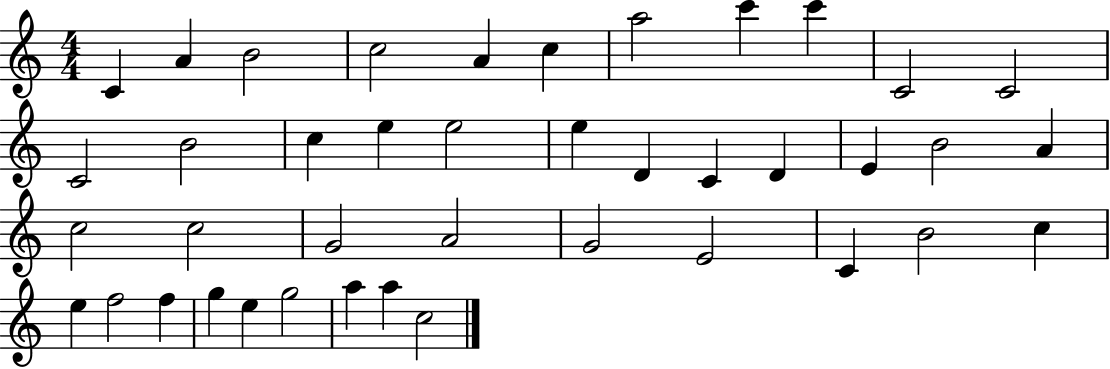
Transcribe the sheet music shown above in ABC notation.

X:1
T:
M:4/4
L:1/8
K:C
C2 A2 B4 | c4 A2 c2 | a4 c'2 c'2 | C4 C4 |
C4 B4 | c2 e2 e4 | e2 D2 C2 D2 | E2 B4 A2 |
c4 c4 | G4 A4 | G4 E4 | C2 B4 c2 |
e2 f4 f2 | g2 e2 g4 | a2 a2 c4 |]